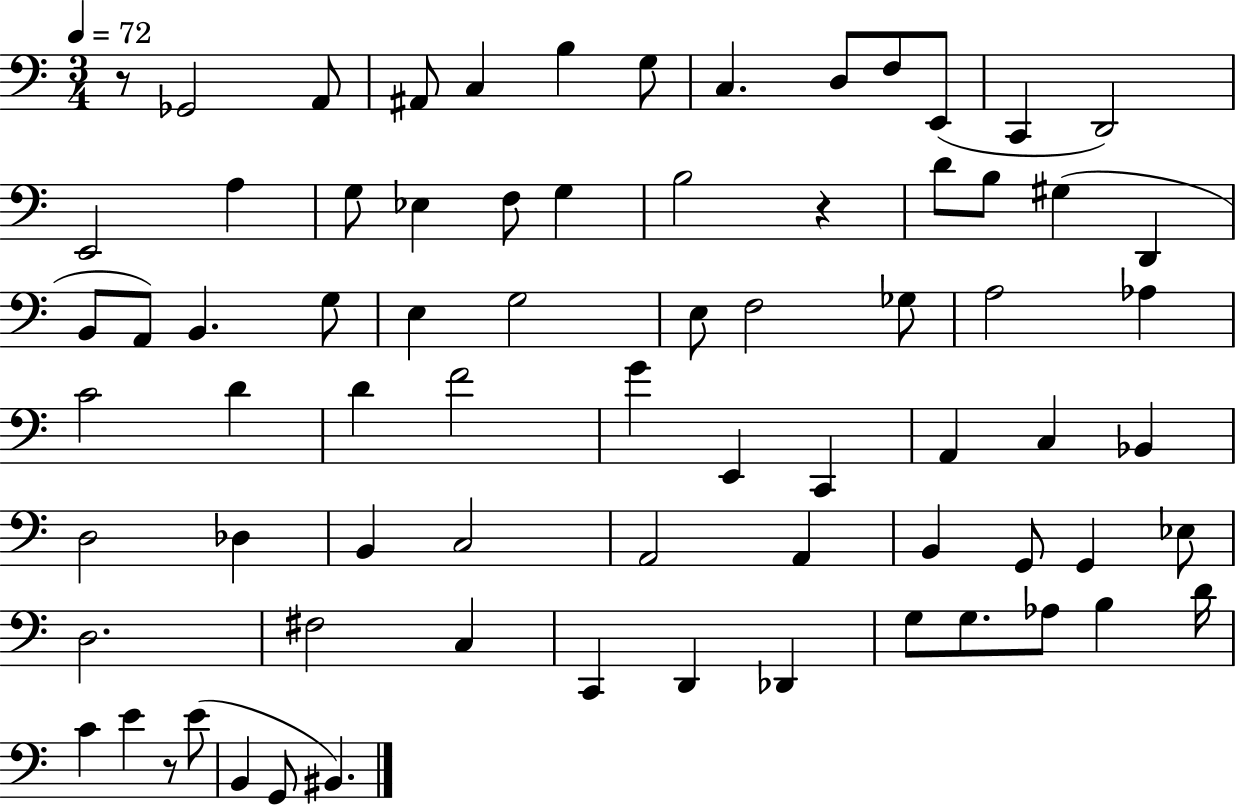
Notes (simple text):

R/e Gb2/h A2/e A#2/e C3/q B3/q G3/e C3/q. D3/e F3/e E2/e C2/q D2/h E2/h A3/q G3/e Eb3/q F3/e G3/q B3/h R/q D4/e B3/e G#3/q D2/q B2/e A2/e B2/q. G3/e E3/q G3/h E3/e F3/h Gb3/e A3/h Ab3/q C4/h D4/q D4/q F4/h G4/q E2/q C2/q A2/q C3/q Bb2/q D3/h Db3/q B2/q C3/h A2/h A2/q B2/q G2/e G2/q Eb3/e D3/h. F#3/h C3/q C2/q D2/q Db2/q G3/e G3/e. Ab3/e B3/q D4/s C4/q E4/q R/e E4/e B2/q G2/e B#2/q.